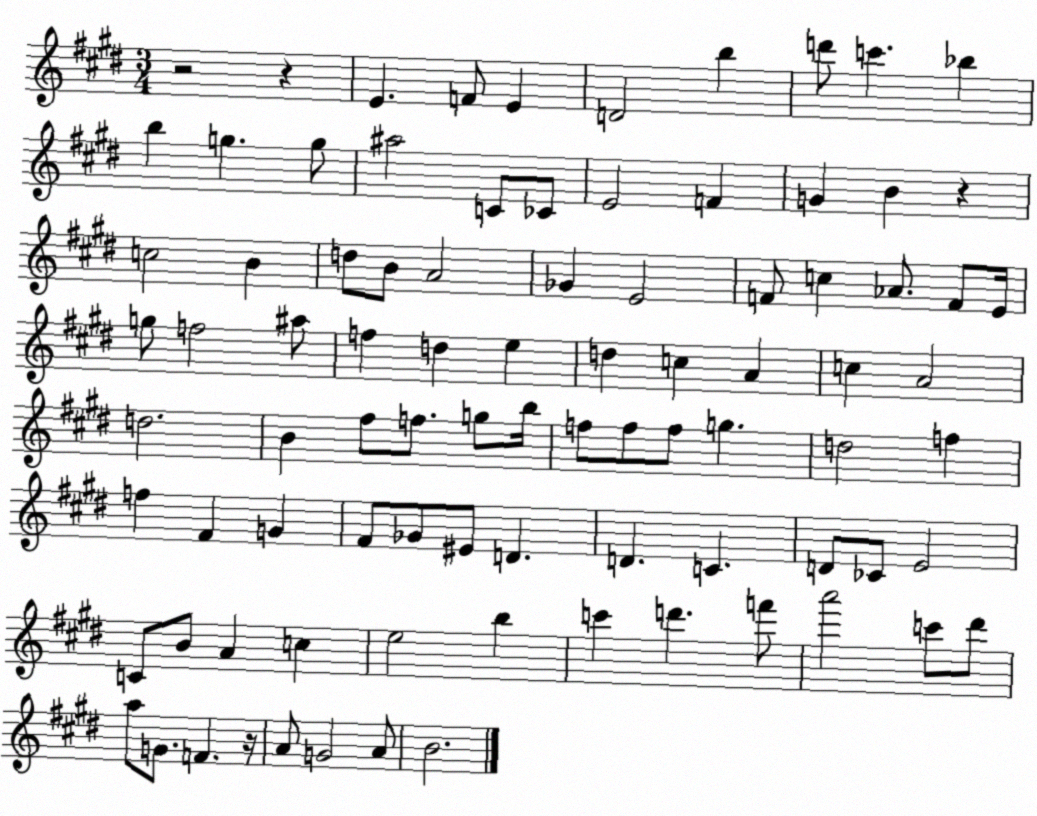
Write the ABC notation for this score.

X:1
T:
M:3/4
L:1/8
K:E
z4 z2 | E3 =F E2 | =D4 b2 | =d' =c'3 _b2 |
b2 =g3 =g | ^a4 =C _C | E4 =F2 | =G2 B2 z2 |
=c4 B2 | =d B A4 | _G2 E4 | =F =c2 _A3/2 =F E/2 |
=g =f4 ^a | =f2 =d2 e2 | =d2 =c2 A2 | =c2 A4 |
=d6 | B2 f =f3/2 =g b/2 | =f =f =f =g3 | =d4 =f2 |
=f2 ^F2 =G2 | F _G ^E =D3 | =D3 =C3 | =D _C E4 |
=C B A2 =c2 | e4 b2 | =c'2 =d'3 =f' | a'4 =c' d' |
a =G3/2 =F3 z/2 | A =G4 A | B6 |]